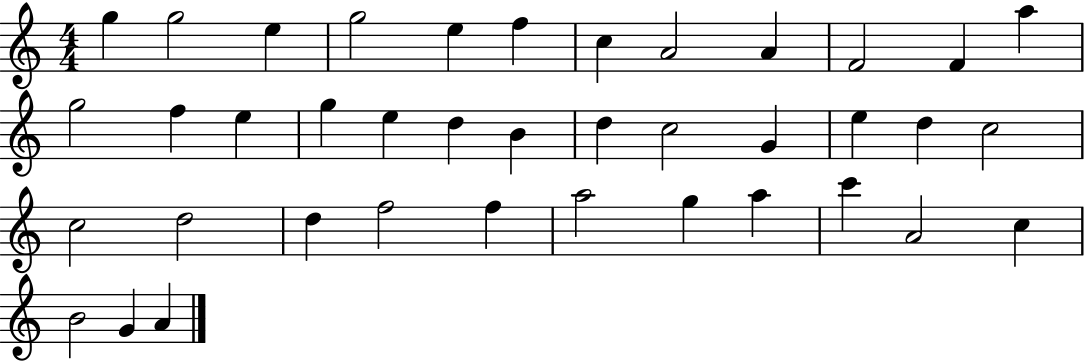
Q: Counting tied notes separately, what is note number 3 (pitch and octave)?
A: E5